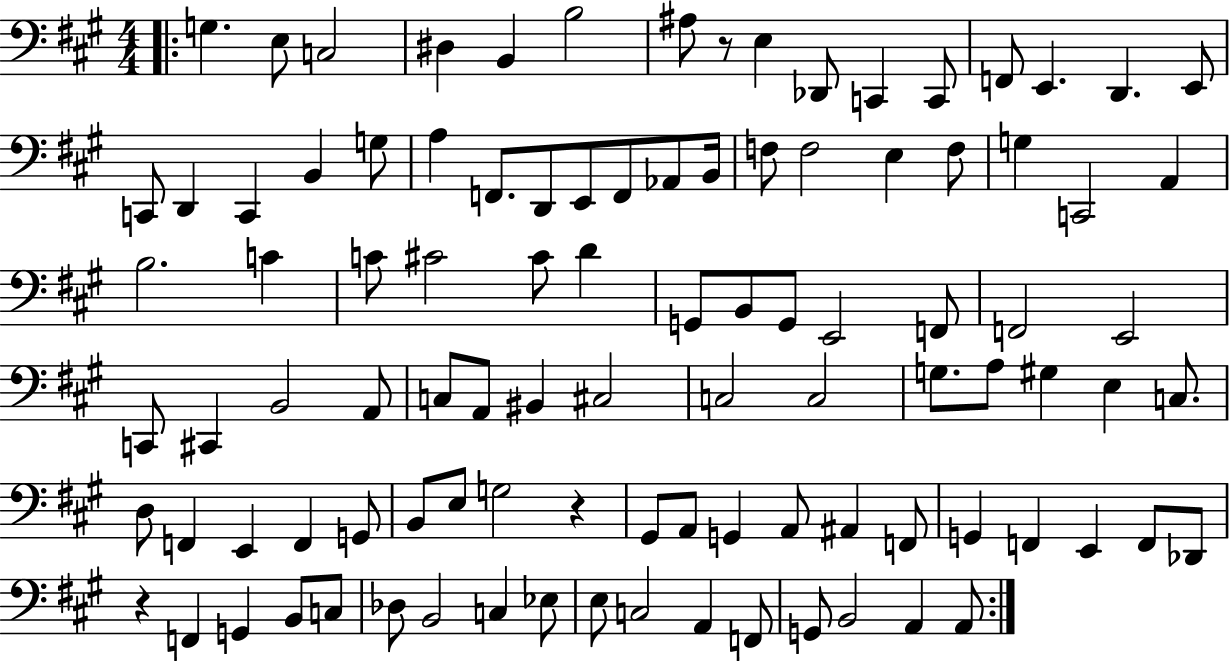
G3/q. E3/e C3/h D#3/q B2/q B3/h A#3/e R/e E3/q Db2/e C2/q C2/e F2/e E2/q. D2/q. E2/e C2/e D2/q C2/q B2/q G3/e A3/q F2/e. D2/e E2/e F2/e Ab2/e B2/s F3/e F3/h E3/q F3/e G3/q C2/h A2/q B3/h. C4/q C4/e C#4/h C#4/e D4/q G2/e B2/e G2/e E2/h F2/e F2/h E2/h C2/e C#2/q B2/h A2/e C3/e A2/e B#2/q C#3/h C3/h C3/h G3/e. A3/e G#3/q E3/q C3/e. D3/e F2/q E2/q F2/q G2/e B2/e E3/e G3/h R/q G#2/e A2/e G2/q A2/e A#2/q F2/e G2/q F2/q E2/q F2/e Db2/e R/q F2/q G2/q B2/e C3/e Db3/e B2/h C3/q Eb3/e E3/e C3/h A2/q F2/e G2/e B2/h A2/q A2/e